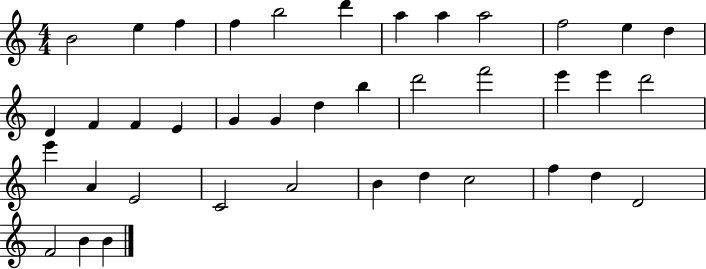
X:1
T:
M:4/4
L:1/8
K:C
B4 e2 f2 | f2 b4 d'2 | a2 a2 a4 | f4 e2 d2 |
D2 F2 F2 E2 | G2 G2 d2 b2 | d'4 f'4 | e'2 e'2 d'4 |
e'2 A2 E4 | C4 A4 | B2 d2 c4 | f2 d2 D4 |
F4 B2 B2 |]